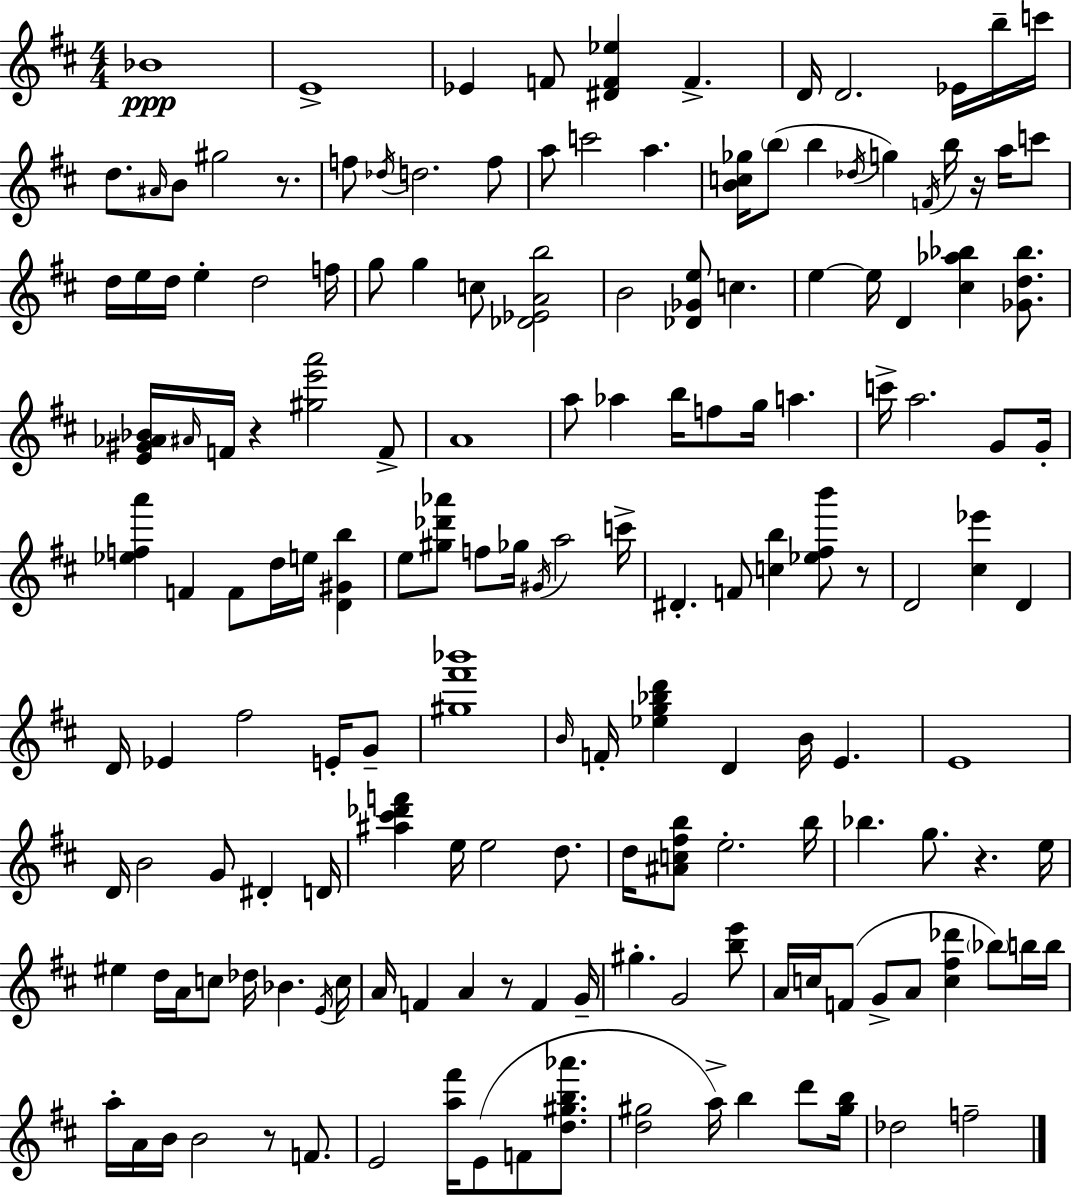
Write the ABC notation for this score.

X:1
T:
M:4/4
L:1/8
K:D
!ppp!_B8 | !accent!E8 | _E2 =F [^D=F_e]2 !accent!=F3 | D/2 D6 _E/2 !tenuto!b/2 =c'/2 |
d3/2 {^A/2} B ^g4 z3/2 | =f {/_d/2} =d6 =f | a =c'4 a3 | [B=c_g]/2 (b b2 {/_d/2} =g2) {/=F/2} b/2 z/2 a/2 =c' |
d/2 e/2 d/2 .e2 d4 =f/2 | g g2 =c [_D_EAb]4 | B4 [_D_Ge] =c3 | e2- e/2 D2 [c_a_b]2 [_Gd_b]3/2 |
[E^G_A_B]/2 {^A/2} =F/2 z2 [^ge'=a']4 !accent!=F | A8 | a _a2 b/2 =f g/2 =a3 | !accent!=c'/2 a6 G .G/2 |
[_e=fa']2 =F2 =F d/2 =e/2 [D^Gb]2 | e [^g_d'_a'] =f _g/2 {/^G/2} =a4 !accent!=c'/2 | .^D3 =F [=cb]2 [_e^fb'] z | D4 [c_e']2 D2 |
D/2 _E2 f4 .=E/2 !tenuto!G | [^gf'_b']8 | {B/2} .=F/2 [_eg_bd']2 D2 =B/2 =E3 | E8 |
D/2 B4 G .^D2 =D/2 | [^ac'_d'=f']2 e/2 e4 =d3/2 | d/2 [^A=cfb] .e6 b/2 | _b3 g3/2 z3 e/2 |
^e2 d/2 A/2 =c _d/2 _B3 {/=E/2} =c/2 | A/2 =F2 A2 z =F2 !tenuto!G/2 | .^g3 =G4 [be'] | A/2 =c/2 (=F !accent!G A [=c^f_d']2 _b) =b/2 =b/2 |
.a/2 A/2 B/2 B4 z =F3/2 | E4 [af']/2 (E =F [d^gb_a']3/2 | [d^g]4 !accent!a/2) b2 d' [^gb]/2 | _d4 !tenuto!=f4 |]